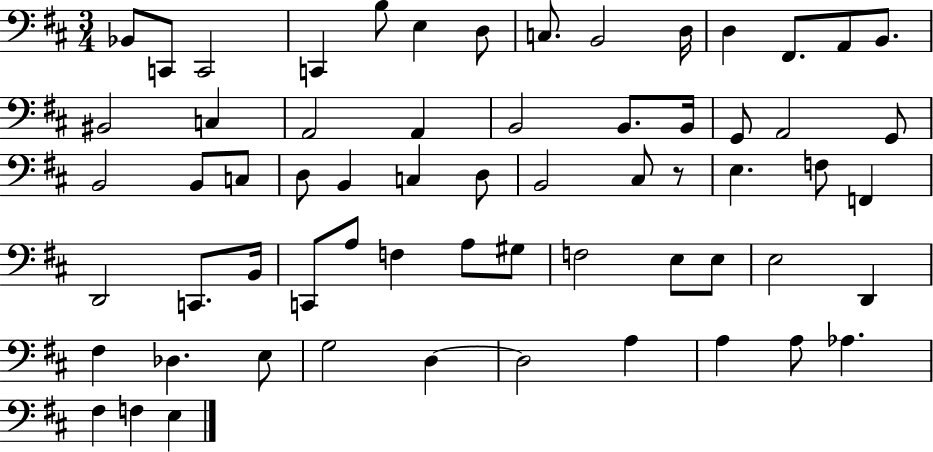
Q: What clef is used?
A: bass